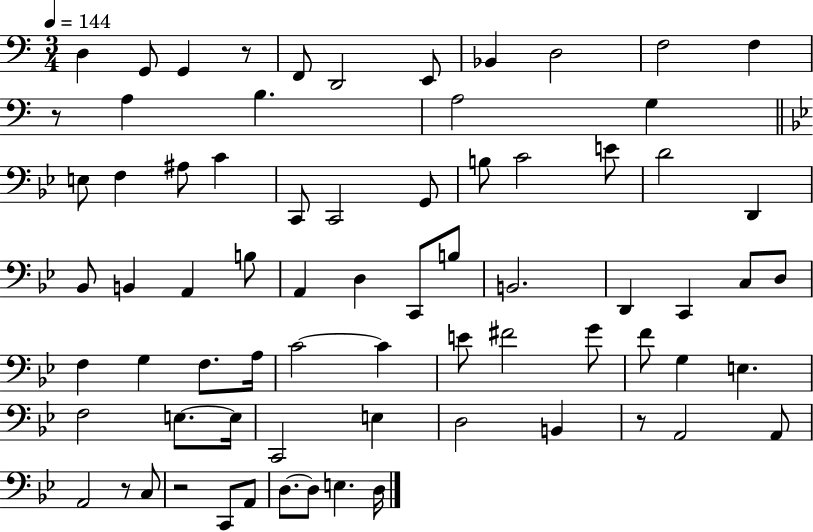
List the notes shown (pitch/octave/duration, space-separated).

D3/q G2/e G2/q R/e F2/e D2/h E2/e Bb2/q D3/h F3/h F3/q R/e A3/q B3/q. A3/h G3/q E3/e F3/q A#3/e C4/q C2/e C2/h G2/e B3/e C4/h E4/e D4/h D2/q Bb2/e B2/q A2/q B3/e A2/q D3/q C2/e B3/e B2/h. D2/q C2/q C3/e D3/e F3/q G3/q F3/e. A3/s C4/h C4/q E4/e F#4/h G4/e F4/e G3/q E3/q. F3/h E3/e. E3/s C2/h E3/q D3/h B2/q R/e A2/h A2/e A2/h R/e C3/e R/h C2/e A2/e D3/e. D3/e E3/q. D3/s